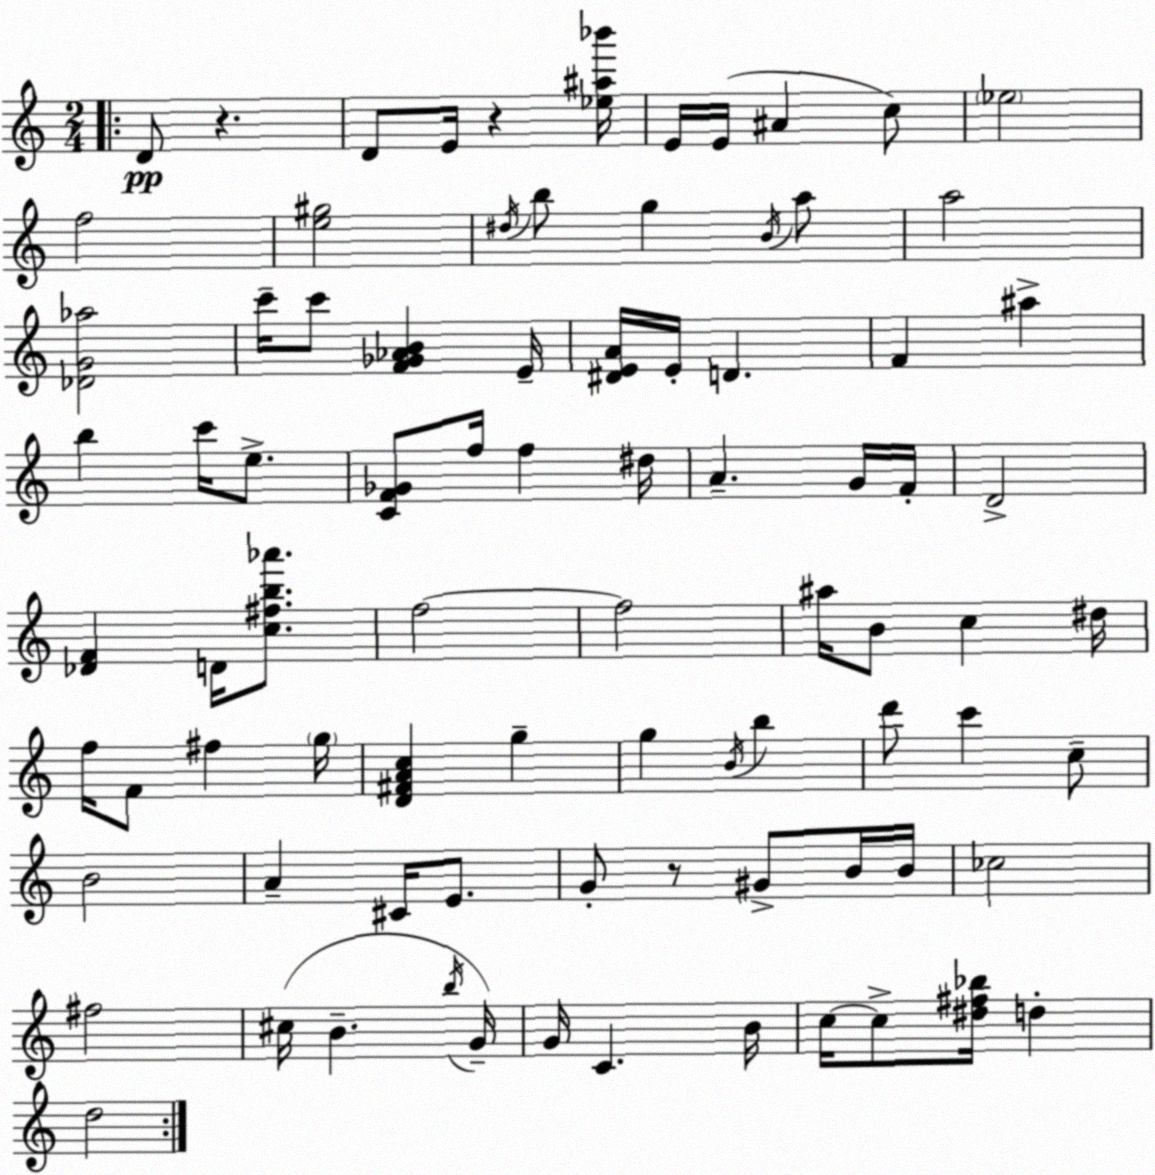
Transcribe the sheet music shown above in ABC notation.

X:1
T:
M:2/4
L:1/8
K:C
|: !pp!D z3 | D E/2 z2 [_e^a_b']/2 | E/2 (E/2 ^A2 c) | _e4 |
f4 | [e^g]4 | {/^d/2} b g2 {/B/2} a | a4 |
[_DG_a]4 | !tenuto!c'/2 c' [F_G_AB]2 !tenuto!E/2 | [^DEA]/2 .E/2 =D3 | F2 !accent!^a2 |
b2 c'/2 !accent!e3/2 | [CF_G] f/2 f2 ^d/2 | !tenuto!A3 G/2 .F/2 | !accent!D4 |
[_DF]2 =D/2 [c^fb_a']3/2 | f4- | f4 | ^a/2 B c2 ^d/2 |
f/2 F ^f2 g/2 | [D^FAc]2 !tenuto!g2 | g2 {/B/2} b2 | d' c'2 !tenuto!c |
B4 | !tenuto!A2 ^C/2 E3/2 | .G z !accent!^G B/2 B/2 | _c4 |
^f4 | (^c/2 !tenuto!B3 {/b/2} !tenuto!G/2) | G/2 C3 B/2 | c/2- !accent!c [^d^f_b]/2 .=d2 |
d4 :|